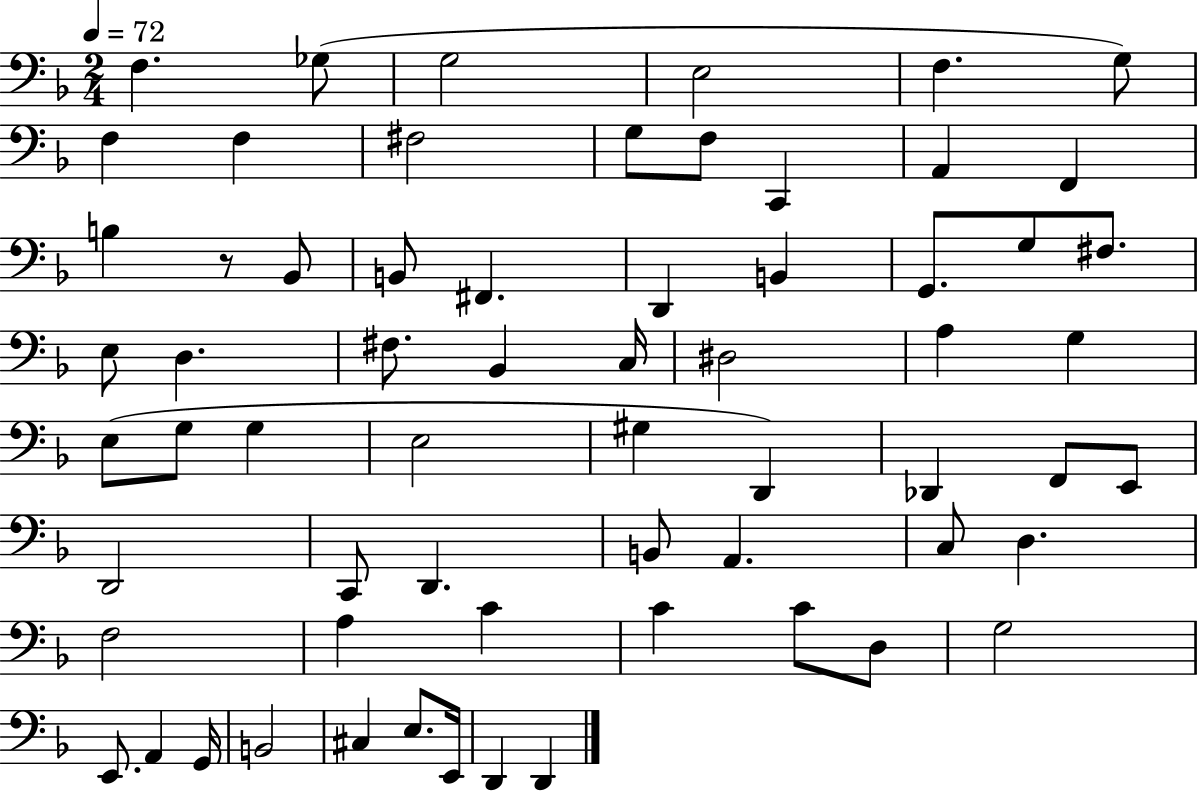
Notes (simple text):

F3/q. Gb3/e G3/h E3/h F3/q. G3/e F3/q F3/q F#3/h G3/e F3/e C2/q A2/q F2/q B3/q R/e Bb2/e B2/e F#2/q. D2/q B2/q G2/e. G3/e F#3/e. E3/e D3/q. F#3/e. Bb2/q C3/s D#3/h A3/q G3/q E3/e G3/e G3/q E3/h G#3/q D2/q Db2/q F2/e E2/e D2/h C2/e D2/q. B2/e A2/q. C3/e D3/q. F3/h A3/q C4/q C4/q C4/e D3/e G3/h E2/e. A2/q G2/s B2/h C#3/q E3/e. E2/s D2/q D2/q